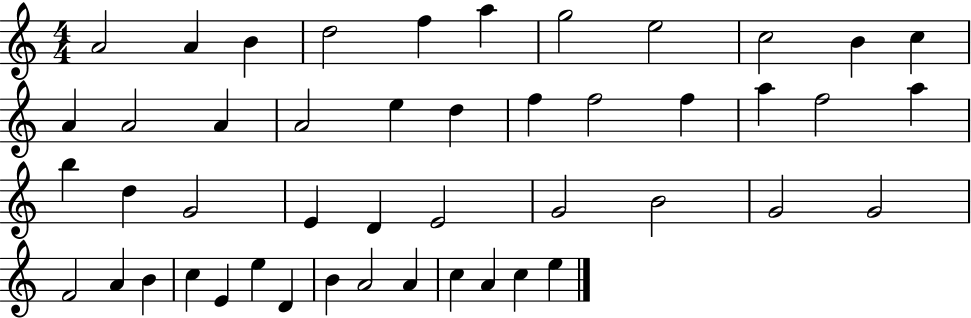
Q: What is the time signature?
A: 4/4